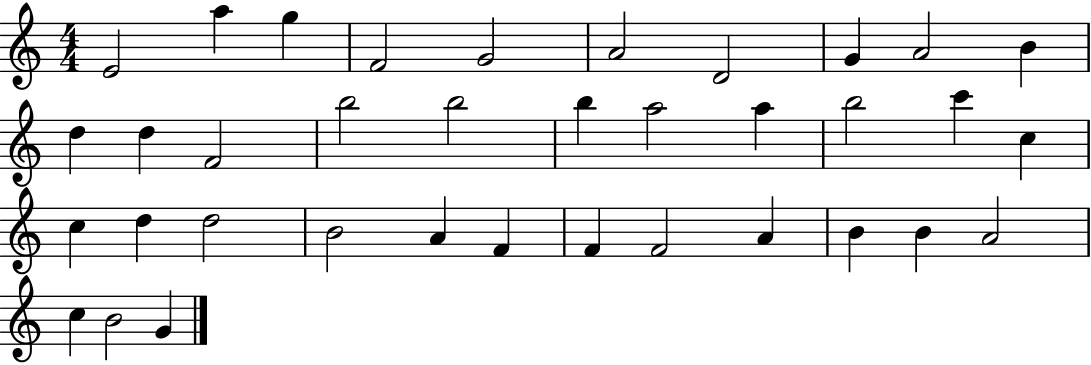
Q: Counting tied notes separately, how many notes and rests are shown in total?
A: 36